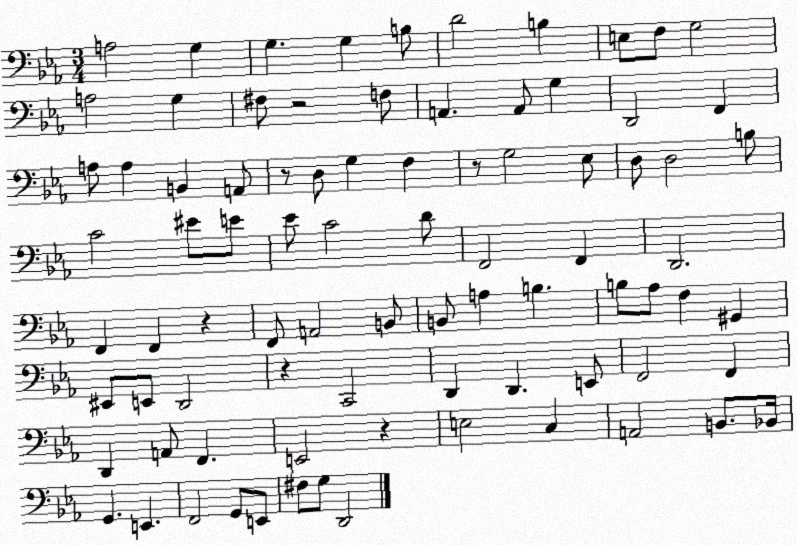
X:1
T:
M:3/4
L:1/8
K:Eb clef=bass
=A,4 G,2 | G,3 G,2 =B, | D4 =B,2 | =E, F, G,4 |
=A,4 G,2 | ^F, z4 =F, | =A,,3 =A,, G,2 | D,,4 F,,2 |
=A, =A,2 =B,,2 =A,, | z D, G,2 F,2 | z G,4 E, | D, D,4 =B, |
C4 ^E =E | E C4 D | F,,4 F,,2 | D,,6 |
F,,2 F,,2 z2 | F,, =A,,4 =B,, | =B,, =A,2 =B,3 | =B, A, F,2 ^G,,2 |
^E,, =E,, D,,4 | z2 C,,4 | D,,2 D,,3 =E,, | F,,4 F,,2 |
D,,2 =A,, F,,3 | =E,,4 z2 | =E,4 C,2 | =A,,4 =B,,3/2 _B,,/2 |
G,,3 =E,,3 | F,,4 G,, =E,, | ^F, G, D,,4 |]